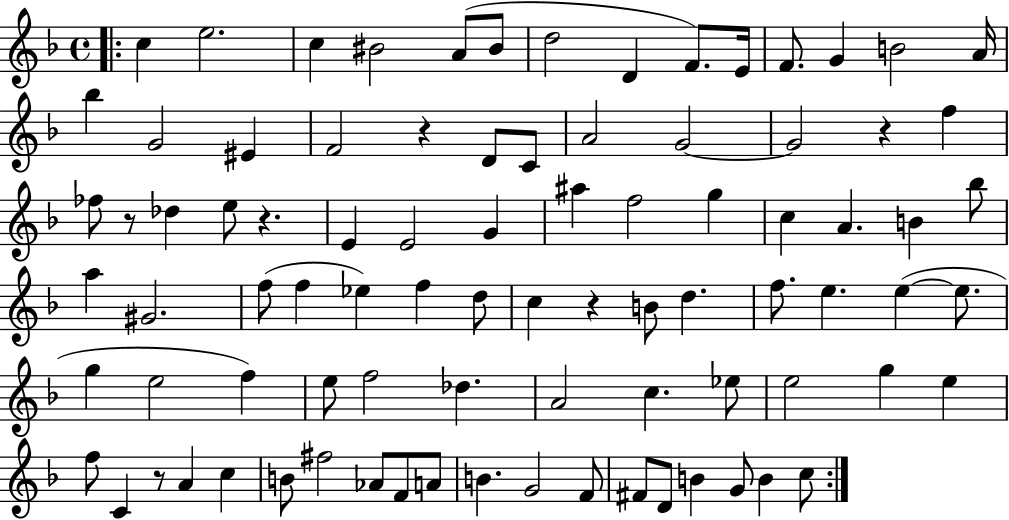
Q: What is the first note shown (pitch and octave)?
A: C5